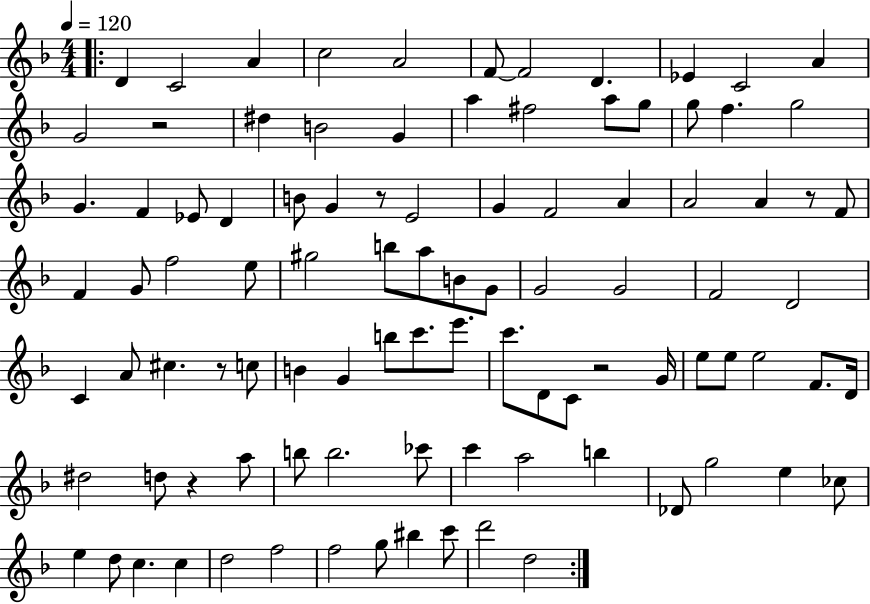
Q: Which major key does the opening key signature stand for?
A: F major